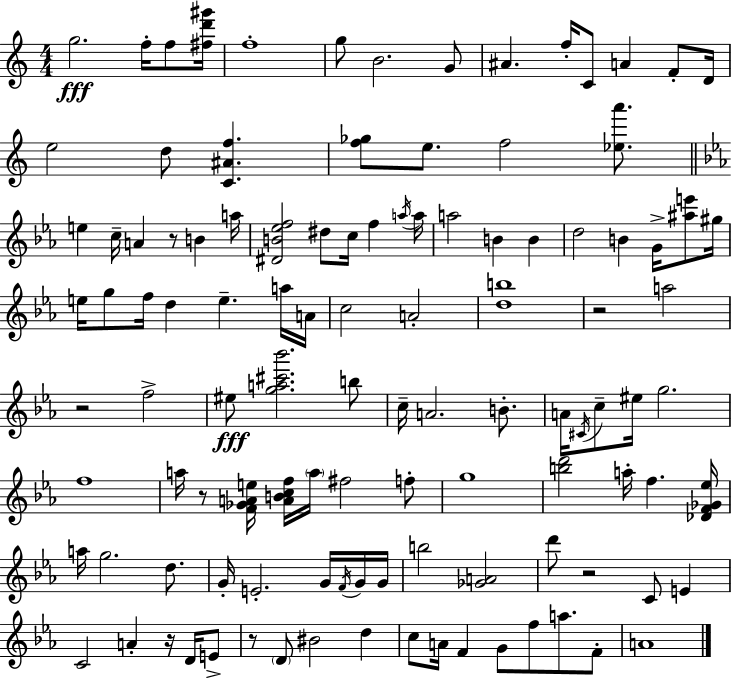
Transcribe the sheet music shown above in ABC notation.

X:1
T:
M:4/4
L:1/8
K:Am
!fff!g6 .f/2 f [^fd'^g']/2 | .f8 | g B6 G | ^A3 .f/2 C =A2 .F D/2 |
e4 d [C^Af]3 | [f_g] e3/2 f4 [_ea']3/2 ||
K:Eb
=e2 !tenuto!c/2 =A2 z =B2 =a/2 | [^D=Bef]4 ^d c/2 f2 {/=a/2} =a/2 | =a4 =B2 =B2 | d4 =B2 !accent!G/2 [^a=e'] ^g/2 |
=e/2 g f/2 d2 !tenuto!=e3 =a/2 =A/2 | c4 .=A4 | [d=b]8 | z4 =a4 |
z4 !accent!f4 | !fff!^e [g=a^c'b']6 =b | !tenuto!c/2 =A6 .=B3/2 | =A/2 {/^C/2} !tenuto!=c ^e/2 g6 |
f8 | =a/2 z [F_G=A=e]/2 [=A=Bcf]/2 =a/2 ^f4 .=f | g8 | [=bd']4 .=a/2 f3 [_DF_Ge]/2 |
=a/2 g6 d3/2 | .G/2 .=E6 G/2 {/F/2} G/2 G/2 | =b4 [_G=A]4 | d' z4 C =E2 |
C4 .=A2 z/2 D/2 !accent!=E | z D ^B4 d2 | c =A/2 F2 G f =a3/2 .F | =A8 |]